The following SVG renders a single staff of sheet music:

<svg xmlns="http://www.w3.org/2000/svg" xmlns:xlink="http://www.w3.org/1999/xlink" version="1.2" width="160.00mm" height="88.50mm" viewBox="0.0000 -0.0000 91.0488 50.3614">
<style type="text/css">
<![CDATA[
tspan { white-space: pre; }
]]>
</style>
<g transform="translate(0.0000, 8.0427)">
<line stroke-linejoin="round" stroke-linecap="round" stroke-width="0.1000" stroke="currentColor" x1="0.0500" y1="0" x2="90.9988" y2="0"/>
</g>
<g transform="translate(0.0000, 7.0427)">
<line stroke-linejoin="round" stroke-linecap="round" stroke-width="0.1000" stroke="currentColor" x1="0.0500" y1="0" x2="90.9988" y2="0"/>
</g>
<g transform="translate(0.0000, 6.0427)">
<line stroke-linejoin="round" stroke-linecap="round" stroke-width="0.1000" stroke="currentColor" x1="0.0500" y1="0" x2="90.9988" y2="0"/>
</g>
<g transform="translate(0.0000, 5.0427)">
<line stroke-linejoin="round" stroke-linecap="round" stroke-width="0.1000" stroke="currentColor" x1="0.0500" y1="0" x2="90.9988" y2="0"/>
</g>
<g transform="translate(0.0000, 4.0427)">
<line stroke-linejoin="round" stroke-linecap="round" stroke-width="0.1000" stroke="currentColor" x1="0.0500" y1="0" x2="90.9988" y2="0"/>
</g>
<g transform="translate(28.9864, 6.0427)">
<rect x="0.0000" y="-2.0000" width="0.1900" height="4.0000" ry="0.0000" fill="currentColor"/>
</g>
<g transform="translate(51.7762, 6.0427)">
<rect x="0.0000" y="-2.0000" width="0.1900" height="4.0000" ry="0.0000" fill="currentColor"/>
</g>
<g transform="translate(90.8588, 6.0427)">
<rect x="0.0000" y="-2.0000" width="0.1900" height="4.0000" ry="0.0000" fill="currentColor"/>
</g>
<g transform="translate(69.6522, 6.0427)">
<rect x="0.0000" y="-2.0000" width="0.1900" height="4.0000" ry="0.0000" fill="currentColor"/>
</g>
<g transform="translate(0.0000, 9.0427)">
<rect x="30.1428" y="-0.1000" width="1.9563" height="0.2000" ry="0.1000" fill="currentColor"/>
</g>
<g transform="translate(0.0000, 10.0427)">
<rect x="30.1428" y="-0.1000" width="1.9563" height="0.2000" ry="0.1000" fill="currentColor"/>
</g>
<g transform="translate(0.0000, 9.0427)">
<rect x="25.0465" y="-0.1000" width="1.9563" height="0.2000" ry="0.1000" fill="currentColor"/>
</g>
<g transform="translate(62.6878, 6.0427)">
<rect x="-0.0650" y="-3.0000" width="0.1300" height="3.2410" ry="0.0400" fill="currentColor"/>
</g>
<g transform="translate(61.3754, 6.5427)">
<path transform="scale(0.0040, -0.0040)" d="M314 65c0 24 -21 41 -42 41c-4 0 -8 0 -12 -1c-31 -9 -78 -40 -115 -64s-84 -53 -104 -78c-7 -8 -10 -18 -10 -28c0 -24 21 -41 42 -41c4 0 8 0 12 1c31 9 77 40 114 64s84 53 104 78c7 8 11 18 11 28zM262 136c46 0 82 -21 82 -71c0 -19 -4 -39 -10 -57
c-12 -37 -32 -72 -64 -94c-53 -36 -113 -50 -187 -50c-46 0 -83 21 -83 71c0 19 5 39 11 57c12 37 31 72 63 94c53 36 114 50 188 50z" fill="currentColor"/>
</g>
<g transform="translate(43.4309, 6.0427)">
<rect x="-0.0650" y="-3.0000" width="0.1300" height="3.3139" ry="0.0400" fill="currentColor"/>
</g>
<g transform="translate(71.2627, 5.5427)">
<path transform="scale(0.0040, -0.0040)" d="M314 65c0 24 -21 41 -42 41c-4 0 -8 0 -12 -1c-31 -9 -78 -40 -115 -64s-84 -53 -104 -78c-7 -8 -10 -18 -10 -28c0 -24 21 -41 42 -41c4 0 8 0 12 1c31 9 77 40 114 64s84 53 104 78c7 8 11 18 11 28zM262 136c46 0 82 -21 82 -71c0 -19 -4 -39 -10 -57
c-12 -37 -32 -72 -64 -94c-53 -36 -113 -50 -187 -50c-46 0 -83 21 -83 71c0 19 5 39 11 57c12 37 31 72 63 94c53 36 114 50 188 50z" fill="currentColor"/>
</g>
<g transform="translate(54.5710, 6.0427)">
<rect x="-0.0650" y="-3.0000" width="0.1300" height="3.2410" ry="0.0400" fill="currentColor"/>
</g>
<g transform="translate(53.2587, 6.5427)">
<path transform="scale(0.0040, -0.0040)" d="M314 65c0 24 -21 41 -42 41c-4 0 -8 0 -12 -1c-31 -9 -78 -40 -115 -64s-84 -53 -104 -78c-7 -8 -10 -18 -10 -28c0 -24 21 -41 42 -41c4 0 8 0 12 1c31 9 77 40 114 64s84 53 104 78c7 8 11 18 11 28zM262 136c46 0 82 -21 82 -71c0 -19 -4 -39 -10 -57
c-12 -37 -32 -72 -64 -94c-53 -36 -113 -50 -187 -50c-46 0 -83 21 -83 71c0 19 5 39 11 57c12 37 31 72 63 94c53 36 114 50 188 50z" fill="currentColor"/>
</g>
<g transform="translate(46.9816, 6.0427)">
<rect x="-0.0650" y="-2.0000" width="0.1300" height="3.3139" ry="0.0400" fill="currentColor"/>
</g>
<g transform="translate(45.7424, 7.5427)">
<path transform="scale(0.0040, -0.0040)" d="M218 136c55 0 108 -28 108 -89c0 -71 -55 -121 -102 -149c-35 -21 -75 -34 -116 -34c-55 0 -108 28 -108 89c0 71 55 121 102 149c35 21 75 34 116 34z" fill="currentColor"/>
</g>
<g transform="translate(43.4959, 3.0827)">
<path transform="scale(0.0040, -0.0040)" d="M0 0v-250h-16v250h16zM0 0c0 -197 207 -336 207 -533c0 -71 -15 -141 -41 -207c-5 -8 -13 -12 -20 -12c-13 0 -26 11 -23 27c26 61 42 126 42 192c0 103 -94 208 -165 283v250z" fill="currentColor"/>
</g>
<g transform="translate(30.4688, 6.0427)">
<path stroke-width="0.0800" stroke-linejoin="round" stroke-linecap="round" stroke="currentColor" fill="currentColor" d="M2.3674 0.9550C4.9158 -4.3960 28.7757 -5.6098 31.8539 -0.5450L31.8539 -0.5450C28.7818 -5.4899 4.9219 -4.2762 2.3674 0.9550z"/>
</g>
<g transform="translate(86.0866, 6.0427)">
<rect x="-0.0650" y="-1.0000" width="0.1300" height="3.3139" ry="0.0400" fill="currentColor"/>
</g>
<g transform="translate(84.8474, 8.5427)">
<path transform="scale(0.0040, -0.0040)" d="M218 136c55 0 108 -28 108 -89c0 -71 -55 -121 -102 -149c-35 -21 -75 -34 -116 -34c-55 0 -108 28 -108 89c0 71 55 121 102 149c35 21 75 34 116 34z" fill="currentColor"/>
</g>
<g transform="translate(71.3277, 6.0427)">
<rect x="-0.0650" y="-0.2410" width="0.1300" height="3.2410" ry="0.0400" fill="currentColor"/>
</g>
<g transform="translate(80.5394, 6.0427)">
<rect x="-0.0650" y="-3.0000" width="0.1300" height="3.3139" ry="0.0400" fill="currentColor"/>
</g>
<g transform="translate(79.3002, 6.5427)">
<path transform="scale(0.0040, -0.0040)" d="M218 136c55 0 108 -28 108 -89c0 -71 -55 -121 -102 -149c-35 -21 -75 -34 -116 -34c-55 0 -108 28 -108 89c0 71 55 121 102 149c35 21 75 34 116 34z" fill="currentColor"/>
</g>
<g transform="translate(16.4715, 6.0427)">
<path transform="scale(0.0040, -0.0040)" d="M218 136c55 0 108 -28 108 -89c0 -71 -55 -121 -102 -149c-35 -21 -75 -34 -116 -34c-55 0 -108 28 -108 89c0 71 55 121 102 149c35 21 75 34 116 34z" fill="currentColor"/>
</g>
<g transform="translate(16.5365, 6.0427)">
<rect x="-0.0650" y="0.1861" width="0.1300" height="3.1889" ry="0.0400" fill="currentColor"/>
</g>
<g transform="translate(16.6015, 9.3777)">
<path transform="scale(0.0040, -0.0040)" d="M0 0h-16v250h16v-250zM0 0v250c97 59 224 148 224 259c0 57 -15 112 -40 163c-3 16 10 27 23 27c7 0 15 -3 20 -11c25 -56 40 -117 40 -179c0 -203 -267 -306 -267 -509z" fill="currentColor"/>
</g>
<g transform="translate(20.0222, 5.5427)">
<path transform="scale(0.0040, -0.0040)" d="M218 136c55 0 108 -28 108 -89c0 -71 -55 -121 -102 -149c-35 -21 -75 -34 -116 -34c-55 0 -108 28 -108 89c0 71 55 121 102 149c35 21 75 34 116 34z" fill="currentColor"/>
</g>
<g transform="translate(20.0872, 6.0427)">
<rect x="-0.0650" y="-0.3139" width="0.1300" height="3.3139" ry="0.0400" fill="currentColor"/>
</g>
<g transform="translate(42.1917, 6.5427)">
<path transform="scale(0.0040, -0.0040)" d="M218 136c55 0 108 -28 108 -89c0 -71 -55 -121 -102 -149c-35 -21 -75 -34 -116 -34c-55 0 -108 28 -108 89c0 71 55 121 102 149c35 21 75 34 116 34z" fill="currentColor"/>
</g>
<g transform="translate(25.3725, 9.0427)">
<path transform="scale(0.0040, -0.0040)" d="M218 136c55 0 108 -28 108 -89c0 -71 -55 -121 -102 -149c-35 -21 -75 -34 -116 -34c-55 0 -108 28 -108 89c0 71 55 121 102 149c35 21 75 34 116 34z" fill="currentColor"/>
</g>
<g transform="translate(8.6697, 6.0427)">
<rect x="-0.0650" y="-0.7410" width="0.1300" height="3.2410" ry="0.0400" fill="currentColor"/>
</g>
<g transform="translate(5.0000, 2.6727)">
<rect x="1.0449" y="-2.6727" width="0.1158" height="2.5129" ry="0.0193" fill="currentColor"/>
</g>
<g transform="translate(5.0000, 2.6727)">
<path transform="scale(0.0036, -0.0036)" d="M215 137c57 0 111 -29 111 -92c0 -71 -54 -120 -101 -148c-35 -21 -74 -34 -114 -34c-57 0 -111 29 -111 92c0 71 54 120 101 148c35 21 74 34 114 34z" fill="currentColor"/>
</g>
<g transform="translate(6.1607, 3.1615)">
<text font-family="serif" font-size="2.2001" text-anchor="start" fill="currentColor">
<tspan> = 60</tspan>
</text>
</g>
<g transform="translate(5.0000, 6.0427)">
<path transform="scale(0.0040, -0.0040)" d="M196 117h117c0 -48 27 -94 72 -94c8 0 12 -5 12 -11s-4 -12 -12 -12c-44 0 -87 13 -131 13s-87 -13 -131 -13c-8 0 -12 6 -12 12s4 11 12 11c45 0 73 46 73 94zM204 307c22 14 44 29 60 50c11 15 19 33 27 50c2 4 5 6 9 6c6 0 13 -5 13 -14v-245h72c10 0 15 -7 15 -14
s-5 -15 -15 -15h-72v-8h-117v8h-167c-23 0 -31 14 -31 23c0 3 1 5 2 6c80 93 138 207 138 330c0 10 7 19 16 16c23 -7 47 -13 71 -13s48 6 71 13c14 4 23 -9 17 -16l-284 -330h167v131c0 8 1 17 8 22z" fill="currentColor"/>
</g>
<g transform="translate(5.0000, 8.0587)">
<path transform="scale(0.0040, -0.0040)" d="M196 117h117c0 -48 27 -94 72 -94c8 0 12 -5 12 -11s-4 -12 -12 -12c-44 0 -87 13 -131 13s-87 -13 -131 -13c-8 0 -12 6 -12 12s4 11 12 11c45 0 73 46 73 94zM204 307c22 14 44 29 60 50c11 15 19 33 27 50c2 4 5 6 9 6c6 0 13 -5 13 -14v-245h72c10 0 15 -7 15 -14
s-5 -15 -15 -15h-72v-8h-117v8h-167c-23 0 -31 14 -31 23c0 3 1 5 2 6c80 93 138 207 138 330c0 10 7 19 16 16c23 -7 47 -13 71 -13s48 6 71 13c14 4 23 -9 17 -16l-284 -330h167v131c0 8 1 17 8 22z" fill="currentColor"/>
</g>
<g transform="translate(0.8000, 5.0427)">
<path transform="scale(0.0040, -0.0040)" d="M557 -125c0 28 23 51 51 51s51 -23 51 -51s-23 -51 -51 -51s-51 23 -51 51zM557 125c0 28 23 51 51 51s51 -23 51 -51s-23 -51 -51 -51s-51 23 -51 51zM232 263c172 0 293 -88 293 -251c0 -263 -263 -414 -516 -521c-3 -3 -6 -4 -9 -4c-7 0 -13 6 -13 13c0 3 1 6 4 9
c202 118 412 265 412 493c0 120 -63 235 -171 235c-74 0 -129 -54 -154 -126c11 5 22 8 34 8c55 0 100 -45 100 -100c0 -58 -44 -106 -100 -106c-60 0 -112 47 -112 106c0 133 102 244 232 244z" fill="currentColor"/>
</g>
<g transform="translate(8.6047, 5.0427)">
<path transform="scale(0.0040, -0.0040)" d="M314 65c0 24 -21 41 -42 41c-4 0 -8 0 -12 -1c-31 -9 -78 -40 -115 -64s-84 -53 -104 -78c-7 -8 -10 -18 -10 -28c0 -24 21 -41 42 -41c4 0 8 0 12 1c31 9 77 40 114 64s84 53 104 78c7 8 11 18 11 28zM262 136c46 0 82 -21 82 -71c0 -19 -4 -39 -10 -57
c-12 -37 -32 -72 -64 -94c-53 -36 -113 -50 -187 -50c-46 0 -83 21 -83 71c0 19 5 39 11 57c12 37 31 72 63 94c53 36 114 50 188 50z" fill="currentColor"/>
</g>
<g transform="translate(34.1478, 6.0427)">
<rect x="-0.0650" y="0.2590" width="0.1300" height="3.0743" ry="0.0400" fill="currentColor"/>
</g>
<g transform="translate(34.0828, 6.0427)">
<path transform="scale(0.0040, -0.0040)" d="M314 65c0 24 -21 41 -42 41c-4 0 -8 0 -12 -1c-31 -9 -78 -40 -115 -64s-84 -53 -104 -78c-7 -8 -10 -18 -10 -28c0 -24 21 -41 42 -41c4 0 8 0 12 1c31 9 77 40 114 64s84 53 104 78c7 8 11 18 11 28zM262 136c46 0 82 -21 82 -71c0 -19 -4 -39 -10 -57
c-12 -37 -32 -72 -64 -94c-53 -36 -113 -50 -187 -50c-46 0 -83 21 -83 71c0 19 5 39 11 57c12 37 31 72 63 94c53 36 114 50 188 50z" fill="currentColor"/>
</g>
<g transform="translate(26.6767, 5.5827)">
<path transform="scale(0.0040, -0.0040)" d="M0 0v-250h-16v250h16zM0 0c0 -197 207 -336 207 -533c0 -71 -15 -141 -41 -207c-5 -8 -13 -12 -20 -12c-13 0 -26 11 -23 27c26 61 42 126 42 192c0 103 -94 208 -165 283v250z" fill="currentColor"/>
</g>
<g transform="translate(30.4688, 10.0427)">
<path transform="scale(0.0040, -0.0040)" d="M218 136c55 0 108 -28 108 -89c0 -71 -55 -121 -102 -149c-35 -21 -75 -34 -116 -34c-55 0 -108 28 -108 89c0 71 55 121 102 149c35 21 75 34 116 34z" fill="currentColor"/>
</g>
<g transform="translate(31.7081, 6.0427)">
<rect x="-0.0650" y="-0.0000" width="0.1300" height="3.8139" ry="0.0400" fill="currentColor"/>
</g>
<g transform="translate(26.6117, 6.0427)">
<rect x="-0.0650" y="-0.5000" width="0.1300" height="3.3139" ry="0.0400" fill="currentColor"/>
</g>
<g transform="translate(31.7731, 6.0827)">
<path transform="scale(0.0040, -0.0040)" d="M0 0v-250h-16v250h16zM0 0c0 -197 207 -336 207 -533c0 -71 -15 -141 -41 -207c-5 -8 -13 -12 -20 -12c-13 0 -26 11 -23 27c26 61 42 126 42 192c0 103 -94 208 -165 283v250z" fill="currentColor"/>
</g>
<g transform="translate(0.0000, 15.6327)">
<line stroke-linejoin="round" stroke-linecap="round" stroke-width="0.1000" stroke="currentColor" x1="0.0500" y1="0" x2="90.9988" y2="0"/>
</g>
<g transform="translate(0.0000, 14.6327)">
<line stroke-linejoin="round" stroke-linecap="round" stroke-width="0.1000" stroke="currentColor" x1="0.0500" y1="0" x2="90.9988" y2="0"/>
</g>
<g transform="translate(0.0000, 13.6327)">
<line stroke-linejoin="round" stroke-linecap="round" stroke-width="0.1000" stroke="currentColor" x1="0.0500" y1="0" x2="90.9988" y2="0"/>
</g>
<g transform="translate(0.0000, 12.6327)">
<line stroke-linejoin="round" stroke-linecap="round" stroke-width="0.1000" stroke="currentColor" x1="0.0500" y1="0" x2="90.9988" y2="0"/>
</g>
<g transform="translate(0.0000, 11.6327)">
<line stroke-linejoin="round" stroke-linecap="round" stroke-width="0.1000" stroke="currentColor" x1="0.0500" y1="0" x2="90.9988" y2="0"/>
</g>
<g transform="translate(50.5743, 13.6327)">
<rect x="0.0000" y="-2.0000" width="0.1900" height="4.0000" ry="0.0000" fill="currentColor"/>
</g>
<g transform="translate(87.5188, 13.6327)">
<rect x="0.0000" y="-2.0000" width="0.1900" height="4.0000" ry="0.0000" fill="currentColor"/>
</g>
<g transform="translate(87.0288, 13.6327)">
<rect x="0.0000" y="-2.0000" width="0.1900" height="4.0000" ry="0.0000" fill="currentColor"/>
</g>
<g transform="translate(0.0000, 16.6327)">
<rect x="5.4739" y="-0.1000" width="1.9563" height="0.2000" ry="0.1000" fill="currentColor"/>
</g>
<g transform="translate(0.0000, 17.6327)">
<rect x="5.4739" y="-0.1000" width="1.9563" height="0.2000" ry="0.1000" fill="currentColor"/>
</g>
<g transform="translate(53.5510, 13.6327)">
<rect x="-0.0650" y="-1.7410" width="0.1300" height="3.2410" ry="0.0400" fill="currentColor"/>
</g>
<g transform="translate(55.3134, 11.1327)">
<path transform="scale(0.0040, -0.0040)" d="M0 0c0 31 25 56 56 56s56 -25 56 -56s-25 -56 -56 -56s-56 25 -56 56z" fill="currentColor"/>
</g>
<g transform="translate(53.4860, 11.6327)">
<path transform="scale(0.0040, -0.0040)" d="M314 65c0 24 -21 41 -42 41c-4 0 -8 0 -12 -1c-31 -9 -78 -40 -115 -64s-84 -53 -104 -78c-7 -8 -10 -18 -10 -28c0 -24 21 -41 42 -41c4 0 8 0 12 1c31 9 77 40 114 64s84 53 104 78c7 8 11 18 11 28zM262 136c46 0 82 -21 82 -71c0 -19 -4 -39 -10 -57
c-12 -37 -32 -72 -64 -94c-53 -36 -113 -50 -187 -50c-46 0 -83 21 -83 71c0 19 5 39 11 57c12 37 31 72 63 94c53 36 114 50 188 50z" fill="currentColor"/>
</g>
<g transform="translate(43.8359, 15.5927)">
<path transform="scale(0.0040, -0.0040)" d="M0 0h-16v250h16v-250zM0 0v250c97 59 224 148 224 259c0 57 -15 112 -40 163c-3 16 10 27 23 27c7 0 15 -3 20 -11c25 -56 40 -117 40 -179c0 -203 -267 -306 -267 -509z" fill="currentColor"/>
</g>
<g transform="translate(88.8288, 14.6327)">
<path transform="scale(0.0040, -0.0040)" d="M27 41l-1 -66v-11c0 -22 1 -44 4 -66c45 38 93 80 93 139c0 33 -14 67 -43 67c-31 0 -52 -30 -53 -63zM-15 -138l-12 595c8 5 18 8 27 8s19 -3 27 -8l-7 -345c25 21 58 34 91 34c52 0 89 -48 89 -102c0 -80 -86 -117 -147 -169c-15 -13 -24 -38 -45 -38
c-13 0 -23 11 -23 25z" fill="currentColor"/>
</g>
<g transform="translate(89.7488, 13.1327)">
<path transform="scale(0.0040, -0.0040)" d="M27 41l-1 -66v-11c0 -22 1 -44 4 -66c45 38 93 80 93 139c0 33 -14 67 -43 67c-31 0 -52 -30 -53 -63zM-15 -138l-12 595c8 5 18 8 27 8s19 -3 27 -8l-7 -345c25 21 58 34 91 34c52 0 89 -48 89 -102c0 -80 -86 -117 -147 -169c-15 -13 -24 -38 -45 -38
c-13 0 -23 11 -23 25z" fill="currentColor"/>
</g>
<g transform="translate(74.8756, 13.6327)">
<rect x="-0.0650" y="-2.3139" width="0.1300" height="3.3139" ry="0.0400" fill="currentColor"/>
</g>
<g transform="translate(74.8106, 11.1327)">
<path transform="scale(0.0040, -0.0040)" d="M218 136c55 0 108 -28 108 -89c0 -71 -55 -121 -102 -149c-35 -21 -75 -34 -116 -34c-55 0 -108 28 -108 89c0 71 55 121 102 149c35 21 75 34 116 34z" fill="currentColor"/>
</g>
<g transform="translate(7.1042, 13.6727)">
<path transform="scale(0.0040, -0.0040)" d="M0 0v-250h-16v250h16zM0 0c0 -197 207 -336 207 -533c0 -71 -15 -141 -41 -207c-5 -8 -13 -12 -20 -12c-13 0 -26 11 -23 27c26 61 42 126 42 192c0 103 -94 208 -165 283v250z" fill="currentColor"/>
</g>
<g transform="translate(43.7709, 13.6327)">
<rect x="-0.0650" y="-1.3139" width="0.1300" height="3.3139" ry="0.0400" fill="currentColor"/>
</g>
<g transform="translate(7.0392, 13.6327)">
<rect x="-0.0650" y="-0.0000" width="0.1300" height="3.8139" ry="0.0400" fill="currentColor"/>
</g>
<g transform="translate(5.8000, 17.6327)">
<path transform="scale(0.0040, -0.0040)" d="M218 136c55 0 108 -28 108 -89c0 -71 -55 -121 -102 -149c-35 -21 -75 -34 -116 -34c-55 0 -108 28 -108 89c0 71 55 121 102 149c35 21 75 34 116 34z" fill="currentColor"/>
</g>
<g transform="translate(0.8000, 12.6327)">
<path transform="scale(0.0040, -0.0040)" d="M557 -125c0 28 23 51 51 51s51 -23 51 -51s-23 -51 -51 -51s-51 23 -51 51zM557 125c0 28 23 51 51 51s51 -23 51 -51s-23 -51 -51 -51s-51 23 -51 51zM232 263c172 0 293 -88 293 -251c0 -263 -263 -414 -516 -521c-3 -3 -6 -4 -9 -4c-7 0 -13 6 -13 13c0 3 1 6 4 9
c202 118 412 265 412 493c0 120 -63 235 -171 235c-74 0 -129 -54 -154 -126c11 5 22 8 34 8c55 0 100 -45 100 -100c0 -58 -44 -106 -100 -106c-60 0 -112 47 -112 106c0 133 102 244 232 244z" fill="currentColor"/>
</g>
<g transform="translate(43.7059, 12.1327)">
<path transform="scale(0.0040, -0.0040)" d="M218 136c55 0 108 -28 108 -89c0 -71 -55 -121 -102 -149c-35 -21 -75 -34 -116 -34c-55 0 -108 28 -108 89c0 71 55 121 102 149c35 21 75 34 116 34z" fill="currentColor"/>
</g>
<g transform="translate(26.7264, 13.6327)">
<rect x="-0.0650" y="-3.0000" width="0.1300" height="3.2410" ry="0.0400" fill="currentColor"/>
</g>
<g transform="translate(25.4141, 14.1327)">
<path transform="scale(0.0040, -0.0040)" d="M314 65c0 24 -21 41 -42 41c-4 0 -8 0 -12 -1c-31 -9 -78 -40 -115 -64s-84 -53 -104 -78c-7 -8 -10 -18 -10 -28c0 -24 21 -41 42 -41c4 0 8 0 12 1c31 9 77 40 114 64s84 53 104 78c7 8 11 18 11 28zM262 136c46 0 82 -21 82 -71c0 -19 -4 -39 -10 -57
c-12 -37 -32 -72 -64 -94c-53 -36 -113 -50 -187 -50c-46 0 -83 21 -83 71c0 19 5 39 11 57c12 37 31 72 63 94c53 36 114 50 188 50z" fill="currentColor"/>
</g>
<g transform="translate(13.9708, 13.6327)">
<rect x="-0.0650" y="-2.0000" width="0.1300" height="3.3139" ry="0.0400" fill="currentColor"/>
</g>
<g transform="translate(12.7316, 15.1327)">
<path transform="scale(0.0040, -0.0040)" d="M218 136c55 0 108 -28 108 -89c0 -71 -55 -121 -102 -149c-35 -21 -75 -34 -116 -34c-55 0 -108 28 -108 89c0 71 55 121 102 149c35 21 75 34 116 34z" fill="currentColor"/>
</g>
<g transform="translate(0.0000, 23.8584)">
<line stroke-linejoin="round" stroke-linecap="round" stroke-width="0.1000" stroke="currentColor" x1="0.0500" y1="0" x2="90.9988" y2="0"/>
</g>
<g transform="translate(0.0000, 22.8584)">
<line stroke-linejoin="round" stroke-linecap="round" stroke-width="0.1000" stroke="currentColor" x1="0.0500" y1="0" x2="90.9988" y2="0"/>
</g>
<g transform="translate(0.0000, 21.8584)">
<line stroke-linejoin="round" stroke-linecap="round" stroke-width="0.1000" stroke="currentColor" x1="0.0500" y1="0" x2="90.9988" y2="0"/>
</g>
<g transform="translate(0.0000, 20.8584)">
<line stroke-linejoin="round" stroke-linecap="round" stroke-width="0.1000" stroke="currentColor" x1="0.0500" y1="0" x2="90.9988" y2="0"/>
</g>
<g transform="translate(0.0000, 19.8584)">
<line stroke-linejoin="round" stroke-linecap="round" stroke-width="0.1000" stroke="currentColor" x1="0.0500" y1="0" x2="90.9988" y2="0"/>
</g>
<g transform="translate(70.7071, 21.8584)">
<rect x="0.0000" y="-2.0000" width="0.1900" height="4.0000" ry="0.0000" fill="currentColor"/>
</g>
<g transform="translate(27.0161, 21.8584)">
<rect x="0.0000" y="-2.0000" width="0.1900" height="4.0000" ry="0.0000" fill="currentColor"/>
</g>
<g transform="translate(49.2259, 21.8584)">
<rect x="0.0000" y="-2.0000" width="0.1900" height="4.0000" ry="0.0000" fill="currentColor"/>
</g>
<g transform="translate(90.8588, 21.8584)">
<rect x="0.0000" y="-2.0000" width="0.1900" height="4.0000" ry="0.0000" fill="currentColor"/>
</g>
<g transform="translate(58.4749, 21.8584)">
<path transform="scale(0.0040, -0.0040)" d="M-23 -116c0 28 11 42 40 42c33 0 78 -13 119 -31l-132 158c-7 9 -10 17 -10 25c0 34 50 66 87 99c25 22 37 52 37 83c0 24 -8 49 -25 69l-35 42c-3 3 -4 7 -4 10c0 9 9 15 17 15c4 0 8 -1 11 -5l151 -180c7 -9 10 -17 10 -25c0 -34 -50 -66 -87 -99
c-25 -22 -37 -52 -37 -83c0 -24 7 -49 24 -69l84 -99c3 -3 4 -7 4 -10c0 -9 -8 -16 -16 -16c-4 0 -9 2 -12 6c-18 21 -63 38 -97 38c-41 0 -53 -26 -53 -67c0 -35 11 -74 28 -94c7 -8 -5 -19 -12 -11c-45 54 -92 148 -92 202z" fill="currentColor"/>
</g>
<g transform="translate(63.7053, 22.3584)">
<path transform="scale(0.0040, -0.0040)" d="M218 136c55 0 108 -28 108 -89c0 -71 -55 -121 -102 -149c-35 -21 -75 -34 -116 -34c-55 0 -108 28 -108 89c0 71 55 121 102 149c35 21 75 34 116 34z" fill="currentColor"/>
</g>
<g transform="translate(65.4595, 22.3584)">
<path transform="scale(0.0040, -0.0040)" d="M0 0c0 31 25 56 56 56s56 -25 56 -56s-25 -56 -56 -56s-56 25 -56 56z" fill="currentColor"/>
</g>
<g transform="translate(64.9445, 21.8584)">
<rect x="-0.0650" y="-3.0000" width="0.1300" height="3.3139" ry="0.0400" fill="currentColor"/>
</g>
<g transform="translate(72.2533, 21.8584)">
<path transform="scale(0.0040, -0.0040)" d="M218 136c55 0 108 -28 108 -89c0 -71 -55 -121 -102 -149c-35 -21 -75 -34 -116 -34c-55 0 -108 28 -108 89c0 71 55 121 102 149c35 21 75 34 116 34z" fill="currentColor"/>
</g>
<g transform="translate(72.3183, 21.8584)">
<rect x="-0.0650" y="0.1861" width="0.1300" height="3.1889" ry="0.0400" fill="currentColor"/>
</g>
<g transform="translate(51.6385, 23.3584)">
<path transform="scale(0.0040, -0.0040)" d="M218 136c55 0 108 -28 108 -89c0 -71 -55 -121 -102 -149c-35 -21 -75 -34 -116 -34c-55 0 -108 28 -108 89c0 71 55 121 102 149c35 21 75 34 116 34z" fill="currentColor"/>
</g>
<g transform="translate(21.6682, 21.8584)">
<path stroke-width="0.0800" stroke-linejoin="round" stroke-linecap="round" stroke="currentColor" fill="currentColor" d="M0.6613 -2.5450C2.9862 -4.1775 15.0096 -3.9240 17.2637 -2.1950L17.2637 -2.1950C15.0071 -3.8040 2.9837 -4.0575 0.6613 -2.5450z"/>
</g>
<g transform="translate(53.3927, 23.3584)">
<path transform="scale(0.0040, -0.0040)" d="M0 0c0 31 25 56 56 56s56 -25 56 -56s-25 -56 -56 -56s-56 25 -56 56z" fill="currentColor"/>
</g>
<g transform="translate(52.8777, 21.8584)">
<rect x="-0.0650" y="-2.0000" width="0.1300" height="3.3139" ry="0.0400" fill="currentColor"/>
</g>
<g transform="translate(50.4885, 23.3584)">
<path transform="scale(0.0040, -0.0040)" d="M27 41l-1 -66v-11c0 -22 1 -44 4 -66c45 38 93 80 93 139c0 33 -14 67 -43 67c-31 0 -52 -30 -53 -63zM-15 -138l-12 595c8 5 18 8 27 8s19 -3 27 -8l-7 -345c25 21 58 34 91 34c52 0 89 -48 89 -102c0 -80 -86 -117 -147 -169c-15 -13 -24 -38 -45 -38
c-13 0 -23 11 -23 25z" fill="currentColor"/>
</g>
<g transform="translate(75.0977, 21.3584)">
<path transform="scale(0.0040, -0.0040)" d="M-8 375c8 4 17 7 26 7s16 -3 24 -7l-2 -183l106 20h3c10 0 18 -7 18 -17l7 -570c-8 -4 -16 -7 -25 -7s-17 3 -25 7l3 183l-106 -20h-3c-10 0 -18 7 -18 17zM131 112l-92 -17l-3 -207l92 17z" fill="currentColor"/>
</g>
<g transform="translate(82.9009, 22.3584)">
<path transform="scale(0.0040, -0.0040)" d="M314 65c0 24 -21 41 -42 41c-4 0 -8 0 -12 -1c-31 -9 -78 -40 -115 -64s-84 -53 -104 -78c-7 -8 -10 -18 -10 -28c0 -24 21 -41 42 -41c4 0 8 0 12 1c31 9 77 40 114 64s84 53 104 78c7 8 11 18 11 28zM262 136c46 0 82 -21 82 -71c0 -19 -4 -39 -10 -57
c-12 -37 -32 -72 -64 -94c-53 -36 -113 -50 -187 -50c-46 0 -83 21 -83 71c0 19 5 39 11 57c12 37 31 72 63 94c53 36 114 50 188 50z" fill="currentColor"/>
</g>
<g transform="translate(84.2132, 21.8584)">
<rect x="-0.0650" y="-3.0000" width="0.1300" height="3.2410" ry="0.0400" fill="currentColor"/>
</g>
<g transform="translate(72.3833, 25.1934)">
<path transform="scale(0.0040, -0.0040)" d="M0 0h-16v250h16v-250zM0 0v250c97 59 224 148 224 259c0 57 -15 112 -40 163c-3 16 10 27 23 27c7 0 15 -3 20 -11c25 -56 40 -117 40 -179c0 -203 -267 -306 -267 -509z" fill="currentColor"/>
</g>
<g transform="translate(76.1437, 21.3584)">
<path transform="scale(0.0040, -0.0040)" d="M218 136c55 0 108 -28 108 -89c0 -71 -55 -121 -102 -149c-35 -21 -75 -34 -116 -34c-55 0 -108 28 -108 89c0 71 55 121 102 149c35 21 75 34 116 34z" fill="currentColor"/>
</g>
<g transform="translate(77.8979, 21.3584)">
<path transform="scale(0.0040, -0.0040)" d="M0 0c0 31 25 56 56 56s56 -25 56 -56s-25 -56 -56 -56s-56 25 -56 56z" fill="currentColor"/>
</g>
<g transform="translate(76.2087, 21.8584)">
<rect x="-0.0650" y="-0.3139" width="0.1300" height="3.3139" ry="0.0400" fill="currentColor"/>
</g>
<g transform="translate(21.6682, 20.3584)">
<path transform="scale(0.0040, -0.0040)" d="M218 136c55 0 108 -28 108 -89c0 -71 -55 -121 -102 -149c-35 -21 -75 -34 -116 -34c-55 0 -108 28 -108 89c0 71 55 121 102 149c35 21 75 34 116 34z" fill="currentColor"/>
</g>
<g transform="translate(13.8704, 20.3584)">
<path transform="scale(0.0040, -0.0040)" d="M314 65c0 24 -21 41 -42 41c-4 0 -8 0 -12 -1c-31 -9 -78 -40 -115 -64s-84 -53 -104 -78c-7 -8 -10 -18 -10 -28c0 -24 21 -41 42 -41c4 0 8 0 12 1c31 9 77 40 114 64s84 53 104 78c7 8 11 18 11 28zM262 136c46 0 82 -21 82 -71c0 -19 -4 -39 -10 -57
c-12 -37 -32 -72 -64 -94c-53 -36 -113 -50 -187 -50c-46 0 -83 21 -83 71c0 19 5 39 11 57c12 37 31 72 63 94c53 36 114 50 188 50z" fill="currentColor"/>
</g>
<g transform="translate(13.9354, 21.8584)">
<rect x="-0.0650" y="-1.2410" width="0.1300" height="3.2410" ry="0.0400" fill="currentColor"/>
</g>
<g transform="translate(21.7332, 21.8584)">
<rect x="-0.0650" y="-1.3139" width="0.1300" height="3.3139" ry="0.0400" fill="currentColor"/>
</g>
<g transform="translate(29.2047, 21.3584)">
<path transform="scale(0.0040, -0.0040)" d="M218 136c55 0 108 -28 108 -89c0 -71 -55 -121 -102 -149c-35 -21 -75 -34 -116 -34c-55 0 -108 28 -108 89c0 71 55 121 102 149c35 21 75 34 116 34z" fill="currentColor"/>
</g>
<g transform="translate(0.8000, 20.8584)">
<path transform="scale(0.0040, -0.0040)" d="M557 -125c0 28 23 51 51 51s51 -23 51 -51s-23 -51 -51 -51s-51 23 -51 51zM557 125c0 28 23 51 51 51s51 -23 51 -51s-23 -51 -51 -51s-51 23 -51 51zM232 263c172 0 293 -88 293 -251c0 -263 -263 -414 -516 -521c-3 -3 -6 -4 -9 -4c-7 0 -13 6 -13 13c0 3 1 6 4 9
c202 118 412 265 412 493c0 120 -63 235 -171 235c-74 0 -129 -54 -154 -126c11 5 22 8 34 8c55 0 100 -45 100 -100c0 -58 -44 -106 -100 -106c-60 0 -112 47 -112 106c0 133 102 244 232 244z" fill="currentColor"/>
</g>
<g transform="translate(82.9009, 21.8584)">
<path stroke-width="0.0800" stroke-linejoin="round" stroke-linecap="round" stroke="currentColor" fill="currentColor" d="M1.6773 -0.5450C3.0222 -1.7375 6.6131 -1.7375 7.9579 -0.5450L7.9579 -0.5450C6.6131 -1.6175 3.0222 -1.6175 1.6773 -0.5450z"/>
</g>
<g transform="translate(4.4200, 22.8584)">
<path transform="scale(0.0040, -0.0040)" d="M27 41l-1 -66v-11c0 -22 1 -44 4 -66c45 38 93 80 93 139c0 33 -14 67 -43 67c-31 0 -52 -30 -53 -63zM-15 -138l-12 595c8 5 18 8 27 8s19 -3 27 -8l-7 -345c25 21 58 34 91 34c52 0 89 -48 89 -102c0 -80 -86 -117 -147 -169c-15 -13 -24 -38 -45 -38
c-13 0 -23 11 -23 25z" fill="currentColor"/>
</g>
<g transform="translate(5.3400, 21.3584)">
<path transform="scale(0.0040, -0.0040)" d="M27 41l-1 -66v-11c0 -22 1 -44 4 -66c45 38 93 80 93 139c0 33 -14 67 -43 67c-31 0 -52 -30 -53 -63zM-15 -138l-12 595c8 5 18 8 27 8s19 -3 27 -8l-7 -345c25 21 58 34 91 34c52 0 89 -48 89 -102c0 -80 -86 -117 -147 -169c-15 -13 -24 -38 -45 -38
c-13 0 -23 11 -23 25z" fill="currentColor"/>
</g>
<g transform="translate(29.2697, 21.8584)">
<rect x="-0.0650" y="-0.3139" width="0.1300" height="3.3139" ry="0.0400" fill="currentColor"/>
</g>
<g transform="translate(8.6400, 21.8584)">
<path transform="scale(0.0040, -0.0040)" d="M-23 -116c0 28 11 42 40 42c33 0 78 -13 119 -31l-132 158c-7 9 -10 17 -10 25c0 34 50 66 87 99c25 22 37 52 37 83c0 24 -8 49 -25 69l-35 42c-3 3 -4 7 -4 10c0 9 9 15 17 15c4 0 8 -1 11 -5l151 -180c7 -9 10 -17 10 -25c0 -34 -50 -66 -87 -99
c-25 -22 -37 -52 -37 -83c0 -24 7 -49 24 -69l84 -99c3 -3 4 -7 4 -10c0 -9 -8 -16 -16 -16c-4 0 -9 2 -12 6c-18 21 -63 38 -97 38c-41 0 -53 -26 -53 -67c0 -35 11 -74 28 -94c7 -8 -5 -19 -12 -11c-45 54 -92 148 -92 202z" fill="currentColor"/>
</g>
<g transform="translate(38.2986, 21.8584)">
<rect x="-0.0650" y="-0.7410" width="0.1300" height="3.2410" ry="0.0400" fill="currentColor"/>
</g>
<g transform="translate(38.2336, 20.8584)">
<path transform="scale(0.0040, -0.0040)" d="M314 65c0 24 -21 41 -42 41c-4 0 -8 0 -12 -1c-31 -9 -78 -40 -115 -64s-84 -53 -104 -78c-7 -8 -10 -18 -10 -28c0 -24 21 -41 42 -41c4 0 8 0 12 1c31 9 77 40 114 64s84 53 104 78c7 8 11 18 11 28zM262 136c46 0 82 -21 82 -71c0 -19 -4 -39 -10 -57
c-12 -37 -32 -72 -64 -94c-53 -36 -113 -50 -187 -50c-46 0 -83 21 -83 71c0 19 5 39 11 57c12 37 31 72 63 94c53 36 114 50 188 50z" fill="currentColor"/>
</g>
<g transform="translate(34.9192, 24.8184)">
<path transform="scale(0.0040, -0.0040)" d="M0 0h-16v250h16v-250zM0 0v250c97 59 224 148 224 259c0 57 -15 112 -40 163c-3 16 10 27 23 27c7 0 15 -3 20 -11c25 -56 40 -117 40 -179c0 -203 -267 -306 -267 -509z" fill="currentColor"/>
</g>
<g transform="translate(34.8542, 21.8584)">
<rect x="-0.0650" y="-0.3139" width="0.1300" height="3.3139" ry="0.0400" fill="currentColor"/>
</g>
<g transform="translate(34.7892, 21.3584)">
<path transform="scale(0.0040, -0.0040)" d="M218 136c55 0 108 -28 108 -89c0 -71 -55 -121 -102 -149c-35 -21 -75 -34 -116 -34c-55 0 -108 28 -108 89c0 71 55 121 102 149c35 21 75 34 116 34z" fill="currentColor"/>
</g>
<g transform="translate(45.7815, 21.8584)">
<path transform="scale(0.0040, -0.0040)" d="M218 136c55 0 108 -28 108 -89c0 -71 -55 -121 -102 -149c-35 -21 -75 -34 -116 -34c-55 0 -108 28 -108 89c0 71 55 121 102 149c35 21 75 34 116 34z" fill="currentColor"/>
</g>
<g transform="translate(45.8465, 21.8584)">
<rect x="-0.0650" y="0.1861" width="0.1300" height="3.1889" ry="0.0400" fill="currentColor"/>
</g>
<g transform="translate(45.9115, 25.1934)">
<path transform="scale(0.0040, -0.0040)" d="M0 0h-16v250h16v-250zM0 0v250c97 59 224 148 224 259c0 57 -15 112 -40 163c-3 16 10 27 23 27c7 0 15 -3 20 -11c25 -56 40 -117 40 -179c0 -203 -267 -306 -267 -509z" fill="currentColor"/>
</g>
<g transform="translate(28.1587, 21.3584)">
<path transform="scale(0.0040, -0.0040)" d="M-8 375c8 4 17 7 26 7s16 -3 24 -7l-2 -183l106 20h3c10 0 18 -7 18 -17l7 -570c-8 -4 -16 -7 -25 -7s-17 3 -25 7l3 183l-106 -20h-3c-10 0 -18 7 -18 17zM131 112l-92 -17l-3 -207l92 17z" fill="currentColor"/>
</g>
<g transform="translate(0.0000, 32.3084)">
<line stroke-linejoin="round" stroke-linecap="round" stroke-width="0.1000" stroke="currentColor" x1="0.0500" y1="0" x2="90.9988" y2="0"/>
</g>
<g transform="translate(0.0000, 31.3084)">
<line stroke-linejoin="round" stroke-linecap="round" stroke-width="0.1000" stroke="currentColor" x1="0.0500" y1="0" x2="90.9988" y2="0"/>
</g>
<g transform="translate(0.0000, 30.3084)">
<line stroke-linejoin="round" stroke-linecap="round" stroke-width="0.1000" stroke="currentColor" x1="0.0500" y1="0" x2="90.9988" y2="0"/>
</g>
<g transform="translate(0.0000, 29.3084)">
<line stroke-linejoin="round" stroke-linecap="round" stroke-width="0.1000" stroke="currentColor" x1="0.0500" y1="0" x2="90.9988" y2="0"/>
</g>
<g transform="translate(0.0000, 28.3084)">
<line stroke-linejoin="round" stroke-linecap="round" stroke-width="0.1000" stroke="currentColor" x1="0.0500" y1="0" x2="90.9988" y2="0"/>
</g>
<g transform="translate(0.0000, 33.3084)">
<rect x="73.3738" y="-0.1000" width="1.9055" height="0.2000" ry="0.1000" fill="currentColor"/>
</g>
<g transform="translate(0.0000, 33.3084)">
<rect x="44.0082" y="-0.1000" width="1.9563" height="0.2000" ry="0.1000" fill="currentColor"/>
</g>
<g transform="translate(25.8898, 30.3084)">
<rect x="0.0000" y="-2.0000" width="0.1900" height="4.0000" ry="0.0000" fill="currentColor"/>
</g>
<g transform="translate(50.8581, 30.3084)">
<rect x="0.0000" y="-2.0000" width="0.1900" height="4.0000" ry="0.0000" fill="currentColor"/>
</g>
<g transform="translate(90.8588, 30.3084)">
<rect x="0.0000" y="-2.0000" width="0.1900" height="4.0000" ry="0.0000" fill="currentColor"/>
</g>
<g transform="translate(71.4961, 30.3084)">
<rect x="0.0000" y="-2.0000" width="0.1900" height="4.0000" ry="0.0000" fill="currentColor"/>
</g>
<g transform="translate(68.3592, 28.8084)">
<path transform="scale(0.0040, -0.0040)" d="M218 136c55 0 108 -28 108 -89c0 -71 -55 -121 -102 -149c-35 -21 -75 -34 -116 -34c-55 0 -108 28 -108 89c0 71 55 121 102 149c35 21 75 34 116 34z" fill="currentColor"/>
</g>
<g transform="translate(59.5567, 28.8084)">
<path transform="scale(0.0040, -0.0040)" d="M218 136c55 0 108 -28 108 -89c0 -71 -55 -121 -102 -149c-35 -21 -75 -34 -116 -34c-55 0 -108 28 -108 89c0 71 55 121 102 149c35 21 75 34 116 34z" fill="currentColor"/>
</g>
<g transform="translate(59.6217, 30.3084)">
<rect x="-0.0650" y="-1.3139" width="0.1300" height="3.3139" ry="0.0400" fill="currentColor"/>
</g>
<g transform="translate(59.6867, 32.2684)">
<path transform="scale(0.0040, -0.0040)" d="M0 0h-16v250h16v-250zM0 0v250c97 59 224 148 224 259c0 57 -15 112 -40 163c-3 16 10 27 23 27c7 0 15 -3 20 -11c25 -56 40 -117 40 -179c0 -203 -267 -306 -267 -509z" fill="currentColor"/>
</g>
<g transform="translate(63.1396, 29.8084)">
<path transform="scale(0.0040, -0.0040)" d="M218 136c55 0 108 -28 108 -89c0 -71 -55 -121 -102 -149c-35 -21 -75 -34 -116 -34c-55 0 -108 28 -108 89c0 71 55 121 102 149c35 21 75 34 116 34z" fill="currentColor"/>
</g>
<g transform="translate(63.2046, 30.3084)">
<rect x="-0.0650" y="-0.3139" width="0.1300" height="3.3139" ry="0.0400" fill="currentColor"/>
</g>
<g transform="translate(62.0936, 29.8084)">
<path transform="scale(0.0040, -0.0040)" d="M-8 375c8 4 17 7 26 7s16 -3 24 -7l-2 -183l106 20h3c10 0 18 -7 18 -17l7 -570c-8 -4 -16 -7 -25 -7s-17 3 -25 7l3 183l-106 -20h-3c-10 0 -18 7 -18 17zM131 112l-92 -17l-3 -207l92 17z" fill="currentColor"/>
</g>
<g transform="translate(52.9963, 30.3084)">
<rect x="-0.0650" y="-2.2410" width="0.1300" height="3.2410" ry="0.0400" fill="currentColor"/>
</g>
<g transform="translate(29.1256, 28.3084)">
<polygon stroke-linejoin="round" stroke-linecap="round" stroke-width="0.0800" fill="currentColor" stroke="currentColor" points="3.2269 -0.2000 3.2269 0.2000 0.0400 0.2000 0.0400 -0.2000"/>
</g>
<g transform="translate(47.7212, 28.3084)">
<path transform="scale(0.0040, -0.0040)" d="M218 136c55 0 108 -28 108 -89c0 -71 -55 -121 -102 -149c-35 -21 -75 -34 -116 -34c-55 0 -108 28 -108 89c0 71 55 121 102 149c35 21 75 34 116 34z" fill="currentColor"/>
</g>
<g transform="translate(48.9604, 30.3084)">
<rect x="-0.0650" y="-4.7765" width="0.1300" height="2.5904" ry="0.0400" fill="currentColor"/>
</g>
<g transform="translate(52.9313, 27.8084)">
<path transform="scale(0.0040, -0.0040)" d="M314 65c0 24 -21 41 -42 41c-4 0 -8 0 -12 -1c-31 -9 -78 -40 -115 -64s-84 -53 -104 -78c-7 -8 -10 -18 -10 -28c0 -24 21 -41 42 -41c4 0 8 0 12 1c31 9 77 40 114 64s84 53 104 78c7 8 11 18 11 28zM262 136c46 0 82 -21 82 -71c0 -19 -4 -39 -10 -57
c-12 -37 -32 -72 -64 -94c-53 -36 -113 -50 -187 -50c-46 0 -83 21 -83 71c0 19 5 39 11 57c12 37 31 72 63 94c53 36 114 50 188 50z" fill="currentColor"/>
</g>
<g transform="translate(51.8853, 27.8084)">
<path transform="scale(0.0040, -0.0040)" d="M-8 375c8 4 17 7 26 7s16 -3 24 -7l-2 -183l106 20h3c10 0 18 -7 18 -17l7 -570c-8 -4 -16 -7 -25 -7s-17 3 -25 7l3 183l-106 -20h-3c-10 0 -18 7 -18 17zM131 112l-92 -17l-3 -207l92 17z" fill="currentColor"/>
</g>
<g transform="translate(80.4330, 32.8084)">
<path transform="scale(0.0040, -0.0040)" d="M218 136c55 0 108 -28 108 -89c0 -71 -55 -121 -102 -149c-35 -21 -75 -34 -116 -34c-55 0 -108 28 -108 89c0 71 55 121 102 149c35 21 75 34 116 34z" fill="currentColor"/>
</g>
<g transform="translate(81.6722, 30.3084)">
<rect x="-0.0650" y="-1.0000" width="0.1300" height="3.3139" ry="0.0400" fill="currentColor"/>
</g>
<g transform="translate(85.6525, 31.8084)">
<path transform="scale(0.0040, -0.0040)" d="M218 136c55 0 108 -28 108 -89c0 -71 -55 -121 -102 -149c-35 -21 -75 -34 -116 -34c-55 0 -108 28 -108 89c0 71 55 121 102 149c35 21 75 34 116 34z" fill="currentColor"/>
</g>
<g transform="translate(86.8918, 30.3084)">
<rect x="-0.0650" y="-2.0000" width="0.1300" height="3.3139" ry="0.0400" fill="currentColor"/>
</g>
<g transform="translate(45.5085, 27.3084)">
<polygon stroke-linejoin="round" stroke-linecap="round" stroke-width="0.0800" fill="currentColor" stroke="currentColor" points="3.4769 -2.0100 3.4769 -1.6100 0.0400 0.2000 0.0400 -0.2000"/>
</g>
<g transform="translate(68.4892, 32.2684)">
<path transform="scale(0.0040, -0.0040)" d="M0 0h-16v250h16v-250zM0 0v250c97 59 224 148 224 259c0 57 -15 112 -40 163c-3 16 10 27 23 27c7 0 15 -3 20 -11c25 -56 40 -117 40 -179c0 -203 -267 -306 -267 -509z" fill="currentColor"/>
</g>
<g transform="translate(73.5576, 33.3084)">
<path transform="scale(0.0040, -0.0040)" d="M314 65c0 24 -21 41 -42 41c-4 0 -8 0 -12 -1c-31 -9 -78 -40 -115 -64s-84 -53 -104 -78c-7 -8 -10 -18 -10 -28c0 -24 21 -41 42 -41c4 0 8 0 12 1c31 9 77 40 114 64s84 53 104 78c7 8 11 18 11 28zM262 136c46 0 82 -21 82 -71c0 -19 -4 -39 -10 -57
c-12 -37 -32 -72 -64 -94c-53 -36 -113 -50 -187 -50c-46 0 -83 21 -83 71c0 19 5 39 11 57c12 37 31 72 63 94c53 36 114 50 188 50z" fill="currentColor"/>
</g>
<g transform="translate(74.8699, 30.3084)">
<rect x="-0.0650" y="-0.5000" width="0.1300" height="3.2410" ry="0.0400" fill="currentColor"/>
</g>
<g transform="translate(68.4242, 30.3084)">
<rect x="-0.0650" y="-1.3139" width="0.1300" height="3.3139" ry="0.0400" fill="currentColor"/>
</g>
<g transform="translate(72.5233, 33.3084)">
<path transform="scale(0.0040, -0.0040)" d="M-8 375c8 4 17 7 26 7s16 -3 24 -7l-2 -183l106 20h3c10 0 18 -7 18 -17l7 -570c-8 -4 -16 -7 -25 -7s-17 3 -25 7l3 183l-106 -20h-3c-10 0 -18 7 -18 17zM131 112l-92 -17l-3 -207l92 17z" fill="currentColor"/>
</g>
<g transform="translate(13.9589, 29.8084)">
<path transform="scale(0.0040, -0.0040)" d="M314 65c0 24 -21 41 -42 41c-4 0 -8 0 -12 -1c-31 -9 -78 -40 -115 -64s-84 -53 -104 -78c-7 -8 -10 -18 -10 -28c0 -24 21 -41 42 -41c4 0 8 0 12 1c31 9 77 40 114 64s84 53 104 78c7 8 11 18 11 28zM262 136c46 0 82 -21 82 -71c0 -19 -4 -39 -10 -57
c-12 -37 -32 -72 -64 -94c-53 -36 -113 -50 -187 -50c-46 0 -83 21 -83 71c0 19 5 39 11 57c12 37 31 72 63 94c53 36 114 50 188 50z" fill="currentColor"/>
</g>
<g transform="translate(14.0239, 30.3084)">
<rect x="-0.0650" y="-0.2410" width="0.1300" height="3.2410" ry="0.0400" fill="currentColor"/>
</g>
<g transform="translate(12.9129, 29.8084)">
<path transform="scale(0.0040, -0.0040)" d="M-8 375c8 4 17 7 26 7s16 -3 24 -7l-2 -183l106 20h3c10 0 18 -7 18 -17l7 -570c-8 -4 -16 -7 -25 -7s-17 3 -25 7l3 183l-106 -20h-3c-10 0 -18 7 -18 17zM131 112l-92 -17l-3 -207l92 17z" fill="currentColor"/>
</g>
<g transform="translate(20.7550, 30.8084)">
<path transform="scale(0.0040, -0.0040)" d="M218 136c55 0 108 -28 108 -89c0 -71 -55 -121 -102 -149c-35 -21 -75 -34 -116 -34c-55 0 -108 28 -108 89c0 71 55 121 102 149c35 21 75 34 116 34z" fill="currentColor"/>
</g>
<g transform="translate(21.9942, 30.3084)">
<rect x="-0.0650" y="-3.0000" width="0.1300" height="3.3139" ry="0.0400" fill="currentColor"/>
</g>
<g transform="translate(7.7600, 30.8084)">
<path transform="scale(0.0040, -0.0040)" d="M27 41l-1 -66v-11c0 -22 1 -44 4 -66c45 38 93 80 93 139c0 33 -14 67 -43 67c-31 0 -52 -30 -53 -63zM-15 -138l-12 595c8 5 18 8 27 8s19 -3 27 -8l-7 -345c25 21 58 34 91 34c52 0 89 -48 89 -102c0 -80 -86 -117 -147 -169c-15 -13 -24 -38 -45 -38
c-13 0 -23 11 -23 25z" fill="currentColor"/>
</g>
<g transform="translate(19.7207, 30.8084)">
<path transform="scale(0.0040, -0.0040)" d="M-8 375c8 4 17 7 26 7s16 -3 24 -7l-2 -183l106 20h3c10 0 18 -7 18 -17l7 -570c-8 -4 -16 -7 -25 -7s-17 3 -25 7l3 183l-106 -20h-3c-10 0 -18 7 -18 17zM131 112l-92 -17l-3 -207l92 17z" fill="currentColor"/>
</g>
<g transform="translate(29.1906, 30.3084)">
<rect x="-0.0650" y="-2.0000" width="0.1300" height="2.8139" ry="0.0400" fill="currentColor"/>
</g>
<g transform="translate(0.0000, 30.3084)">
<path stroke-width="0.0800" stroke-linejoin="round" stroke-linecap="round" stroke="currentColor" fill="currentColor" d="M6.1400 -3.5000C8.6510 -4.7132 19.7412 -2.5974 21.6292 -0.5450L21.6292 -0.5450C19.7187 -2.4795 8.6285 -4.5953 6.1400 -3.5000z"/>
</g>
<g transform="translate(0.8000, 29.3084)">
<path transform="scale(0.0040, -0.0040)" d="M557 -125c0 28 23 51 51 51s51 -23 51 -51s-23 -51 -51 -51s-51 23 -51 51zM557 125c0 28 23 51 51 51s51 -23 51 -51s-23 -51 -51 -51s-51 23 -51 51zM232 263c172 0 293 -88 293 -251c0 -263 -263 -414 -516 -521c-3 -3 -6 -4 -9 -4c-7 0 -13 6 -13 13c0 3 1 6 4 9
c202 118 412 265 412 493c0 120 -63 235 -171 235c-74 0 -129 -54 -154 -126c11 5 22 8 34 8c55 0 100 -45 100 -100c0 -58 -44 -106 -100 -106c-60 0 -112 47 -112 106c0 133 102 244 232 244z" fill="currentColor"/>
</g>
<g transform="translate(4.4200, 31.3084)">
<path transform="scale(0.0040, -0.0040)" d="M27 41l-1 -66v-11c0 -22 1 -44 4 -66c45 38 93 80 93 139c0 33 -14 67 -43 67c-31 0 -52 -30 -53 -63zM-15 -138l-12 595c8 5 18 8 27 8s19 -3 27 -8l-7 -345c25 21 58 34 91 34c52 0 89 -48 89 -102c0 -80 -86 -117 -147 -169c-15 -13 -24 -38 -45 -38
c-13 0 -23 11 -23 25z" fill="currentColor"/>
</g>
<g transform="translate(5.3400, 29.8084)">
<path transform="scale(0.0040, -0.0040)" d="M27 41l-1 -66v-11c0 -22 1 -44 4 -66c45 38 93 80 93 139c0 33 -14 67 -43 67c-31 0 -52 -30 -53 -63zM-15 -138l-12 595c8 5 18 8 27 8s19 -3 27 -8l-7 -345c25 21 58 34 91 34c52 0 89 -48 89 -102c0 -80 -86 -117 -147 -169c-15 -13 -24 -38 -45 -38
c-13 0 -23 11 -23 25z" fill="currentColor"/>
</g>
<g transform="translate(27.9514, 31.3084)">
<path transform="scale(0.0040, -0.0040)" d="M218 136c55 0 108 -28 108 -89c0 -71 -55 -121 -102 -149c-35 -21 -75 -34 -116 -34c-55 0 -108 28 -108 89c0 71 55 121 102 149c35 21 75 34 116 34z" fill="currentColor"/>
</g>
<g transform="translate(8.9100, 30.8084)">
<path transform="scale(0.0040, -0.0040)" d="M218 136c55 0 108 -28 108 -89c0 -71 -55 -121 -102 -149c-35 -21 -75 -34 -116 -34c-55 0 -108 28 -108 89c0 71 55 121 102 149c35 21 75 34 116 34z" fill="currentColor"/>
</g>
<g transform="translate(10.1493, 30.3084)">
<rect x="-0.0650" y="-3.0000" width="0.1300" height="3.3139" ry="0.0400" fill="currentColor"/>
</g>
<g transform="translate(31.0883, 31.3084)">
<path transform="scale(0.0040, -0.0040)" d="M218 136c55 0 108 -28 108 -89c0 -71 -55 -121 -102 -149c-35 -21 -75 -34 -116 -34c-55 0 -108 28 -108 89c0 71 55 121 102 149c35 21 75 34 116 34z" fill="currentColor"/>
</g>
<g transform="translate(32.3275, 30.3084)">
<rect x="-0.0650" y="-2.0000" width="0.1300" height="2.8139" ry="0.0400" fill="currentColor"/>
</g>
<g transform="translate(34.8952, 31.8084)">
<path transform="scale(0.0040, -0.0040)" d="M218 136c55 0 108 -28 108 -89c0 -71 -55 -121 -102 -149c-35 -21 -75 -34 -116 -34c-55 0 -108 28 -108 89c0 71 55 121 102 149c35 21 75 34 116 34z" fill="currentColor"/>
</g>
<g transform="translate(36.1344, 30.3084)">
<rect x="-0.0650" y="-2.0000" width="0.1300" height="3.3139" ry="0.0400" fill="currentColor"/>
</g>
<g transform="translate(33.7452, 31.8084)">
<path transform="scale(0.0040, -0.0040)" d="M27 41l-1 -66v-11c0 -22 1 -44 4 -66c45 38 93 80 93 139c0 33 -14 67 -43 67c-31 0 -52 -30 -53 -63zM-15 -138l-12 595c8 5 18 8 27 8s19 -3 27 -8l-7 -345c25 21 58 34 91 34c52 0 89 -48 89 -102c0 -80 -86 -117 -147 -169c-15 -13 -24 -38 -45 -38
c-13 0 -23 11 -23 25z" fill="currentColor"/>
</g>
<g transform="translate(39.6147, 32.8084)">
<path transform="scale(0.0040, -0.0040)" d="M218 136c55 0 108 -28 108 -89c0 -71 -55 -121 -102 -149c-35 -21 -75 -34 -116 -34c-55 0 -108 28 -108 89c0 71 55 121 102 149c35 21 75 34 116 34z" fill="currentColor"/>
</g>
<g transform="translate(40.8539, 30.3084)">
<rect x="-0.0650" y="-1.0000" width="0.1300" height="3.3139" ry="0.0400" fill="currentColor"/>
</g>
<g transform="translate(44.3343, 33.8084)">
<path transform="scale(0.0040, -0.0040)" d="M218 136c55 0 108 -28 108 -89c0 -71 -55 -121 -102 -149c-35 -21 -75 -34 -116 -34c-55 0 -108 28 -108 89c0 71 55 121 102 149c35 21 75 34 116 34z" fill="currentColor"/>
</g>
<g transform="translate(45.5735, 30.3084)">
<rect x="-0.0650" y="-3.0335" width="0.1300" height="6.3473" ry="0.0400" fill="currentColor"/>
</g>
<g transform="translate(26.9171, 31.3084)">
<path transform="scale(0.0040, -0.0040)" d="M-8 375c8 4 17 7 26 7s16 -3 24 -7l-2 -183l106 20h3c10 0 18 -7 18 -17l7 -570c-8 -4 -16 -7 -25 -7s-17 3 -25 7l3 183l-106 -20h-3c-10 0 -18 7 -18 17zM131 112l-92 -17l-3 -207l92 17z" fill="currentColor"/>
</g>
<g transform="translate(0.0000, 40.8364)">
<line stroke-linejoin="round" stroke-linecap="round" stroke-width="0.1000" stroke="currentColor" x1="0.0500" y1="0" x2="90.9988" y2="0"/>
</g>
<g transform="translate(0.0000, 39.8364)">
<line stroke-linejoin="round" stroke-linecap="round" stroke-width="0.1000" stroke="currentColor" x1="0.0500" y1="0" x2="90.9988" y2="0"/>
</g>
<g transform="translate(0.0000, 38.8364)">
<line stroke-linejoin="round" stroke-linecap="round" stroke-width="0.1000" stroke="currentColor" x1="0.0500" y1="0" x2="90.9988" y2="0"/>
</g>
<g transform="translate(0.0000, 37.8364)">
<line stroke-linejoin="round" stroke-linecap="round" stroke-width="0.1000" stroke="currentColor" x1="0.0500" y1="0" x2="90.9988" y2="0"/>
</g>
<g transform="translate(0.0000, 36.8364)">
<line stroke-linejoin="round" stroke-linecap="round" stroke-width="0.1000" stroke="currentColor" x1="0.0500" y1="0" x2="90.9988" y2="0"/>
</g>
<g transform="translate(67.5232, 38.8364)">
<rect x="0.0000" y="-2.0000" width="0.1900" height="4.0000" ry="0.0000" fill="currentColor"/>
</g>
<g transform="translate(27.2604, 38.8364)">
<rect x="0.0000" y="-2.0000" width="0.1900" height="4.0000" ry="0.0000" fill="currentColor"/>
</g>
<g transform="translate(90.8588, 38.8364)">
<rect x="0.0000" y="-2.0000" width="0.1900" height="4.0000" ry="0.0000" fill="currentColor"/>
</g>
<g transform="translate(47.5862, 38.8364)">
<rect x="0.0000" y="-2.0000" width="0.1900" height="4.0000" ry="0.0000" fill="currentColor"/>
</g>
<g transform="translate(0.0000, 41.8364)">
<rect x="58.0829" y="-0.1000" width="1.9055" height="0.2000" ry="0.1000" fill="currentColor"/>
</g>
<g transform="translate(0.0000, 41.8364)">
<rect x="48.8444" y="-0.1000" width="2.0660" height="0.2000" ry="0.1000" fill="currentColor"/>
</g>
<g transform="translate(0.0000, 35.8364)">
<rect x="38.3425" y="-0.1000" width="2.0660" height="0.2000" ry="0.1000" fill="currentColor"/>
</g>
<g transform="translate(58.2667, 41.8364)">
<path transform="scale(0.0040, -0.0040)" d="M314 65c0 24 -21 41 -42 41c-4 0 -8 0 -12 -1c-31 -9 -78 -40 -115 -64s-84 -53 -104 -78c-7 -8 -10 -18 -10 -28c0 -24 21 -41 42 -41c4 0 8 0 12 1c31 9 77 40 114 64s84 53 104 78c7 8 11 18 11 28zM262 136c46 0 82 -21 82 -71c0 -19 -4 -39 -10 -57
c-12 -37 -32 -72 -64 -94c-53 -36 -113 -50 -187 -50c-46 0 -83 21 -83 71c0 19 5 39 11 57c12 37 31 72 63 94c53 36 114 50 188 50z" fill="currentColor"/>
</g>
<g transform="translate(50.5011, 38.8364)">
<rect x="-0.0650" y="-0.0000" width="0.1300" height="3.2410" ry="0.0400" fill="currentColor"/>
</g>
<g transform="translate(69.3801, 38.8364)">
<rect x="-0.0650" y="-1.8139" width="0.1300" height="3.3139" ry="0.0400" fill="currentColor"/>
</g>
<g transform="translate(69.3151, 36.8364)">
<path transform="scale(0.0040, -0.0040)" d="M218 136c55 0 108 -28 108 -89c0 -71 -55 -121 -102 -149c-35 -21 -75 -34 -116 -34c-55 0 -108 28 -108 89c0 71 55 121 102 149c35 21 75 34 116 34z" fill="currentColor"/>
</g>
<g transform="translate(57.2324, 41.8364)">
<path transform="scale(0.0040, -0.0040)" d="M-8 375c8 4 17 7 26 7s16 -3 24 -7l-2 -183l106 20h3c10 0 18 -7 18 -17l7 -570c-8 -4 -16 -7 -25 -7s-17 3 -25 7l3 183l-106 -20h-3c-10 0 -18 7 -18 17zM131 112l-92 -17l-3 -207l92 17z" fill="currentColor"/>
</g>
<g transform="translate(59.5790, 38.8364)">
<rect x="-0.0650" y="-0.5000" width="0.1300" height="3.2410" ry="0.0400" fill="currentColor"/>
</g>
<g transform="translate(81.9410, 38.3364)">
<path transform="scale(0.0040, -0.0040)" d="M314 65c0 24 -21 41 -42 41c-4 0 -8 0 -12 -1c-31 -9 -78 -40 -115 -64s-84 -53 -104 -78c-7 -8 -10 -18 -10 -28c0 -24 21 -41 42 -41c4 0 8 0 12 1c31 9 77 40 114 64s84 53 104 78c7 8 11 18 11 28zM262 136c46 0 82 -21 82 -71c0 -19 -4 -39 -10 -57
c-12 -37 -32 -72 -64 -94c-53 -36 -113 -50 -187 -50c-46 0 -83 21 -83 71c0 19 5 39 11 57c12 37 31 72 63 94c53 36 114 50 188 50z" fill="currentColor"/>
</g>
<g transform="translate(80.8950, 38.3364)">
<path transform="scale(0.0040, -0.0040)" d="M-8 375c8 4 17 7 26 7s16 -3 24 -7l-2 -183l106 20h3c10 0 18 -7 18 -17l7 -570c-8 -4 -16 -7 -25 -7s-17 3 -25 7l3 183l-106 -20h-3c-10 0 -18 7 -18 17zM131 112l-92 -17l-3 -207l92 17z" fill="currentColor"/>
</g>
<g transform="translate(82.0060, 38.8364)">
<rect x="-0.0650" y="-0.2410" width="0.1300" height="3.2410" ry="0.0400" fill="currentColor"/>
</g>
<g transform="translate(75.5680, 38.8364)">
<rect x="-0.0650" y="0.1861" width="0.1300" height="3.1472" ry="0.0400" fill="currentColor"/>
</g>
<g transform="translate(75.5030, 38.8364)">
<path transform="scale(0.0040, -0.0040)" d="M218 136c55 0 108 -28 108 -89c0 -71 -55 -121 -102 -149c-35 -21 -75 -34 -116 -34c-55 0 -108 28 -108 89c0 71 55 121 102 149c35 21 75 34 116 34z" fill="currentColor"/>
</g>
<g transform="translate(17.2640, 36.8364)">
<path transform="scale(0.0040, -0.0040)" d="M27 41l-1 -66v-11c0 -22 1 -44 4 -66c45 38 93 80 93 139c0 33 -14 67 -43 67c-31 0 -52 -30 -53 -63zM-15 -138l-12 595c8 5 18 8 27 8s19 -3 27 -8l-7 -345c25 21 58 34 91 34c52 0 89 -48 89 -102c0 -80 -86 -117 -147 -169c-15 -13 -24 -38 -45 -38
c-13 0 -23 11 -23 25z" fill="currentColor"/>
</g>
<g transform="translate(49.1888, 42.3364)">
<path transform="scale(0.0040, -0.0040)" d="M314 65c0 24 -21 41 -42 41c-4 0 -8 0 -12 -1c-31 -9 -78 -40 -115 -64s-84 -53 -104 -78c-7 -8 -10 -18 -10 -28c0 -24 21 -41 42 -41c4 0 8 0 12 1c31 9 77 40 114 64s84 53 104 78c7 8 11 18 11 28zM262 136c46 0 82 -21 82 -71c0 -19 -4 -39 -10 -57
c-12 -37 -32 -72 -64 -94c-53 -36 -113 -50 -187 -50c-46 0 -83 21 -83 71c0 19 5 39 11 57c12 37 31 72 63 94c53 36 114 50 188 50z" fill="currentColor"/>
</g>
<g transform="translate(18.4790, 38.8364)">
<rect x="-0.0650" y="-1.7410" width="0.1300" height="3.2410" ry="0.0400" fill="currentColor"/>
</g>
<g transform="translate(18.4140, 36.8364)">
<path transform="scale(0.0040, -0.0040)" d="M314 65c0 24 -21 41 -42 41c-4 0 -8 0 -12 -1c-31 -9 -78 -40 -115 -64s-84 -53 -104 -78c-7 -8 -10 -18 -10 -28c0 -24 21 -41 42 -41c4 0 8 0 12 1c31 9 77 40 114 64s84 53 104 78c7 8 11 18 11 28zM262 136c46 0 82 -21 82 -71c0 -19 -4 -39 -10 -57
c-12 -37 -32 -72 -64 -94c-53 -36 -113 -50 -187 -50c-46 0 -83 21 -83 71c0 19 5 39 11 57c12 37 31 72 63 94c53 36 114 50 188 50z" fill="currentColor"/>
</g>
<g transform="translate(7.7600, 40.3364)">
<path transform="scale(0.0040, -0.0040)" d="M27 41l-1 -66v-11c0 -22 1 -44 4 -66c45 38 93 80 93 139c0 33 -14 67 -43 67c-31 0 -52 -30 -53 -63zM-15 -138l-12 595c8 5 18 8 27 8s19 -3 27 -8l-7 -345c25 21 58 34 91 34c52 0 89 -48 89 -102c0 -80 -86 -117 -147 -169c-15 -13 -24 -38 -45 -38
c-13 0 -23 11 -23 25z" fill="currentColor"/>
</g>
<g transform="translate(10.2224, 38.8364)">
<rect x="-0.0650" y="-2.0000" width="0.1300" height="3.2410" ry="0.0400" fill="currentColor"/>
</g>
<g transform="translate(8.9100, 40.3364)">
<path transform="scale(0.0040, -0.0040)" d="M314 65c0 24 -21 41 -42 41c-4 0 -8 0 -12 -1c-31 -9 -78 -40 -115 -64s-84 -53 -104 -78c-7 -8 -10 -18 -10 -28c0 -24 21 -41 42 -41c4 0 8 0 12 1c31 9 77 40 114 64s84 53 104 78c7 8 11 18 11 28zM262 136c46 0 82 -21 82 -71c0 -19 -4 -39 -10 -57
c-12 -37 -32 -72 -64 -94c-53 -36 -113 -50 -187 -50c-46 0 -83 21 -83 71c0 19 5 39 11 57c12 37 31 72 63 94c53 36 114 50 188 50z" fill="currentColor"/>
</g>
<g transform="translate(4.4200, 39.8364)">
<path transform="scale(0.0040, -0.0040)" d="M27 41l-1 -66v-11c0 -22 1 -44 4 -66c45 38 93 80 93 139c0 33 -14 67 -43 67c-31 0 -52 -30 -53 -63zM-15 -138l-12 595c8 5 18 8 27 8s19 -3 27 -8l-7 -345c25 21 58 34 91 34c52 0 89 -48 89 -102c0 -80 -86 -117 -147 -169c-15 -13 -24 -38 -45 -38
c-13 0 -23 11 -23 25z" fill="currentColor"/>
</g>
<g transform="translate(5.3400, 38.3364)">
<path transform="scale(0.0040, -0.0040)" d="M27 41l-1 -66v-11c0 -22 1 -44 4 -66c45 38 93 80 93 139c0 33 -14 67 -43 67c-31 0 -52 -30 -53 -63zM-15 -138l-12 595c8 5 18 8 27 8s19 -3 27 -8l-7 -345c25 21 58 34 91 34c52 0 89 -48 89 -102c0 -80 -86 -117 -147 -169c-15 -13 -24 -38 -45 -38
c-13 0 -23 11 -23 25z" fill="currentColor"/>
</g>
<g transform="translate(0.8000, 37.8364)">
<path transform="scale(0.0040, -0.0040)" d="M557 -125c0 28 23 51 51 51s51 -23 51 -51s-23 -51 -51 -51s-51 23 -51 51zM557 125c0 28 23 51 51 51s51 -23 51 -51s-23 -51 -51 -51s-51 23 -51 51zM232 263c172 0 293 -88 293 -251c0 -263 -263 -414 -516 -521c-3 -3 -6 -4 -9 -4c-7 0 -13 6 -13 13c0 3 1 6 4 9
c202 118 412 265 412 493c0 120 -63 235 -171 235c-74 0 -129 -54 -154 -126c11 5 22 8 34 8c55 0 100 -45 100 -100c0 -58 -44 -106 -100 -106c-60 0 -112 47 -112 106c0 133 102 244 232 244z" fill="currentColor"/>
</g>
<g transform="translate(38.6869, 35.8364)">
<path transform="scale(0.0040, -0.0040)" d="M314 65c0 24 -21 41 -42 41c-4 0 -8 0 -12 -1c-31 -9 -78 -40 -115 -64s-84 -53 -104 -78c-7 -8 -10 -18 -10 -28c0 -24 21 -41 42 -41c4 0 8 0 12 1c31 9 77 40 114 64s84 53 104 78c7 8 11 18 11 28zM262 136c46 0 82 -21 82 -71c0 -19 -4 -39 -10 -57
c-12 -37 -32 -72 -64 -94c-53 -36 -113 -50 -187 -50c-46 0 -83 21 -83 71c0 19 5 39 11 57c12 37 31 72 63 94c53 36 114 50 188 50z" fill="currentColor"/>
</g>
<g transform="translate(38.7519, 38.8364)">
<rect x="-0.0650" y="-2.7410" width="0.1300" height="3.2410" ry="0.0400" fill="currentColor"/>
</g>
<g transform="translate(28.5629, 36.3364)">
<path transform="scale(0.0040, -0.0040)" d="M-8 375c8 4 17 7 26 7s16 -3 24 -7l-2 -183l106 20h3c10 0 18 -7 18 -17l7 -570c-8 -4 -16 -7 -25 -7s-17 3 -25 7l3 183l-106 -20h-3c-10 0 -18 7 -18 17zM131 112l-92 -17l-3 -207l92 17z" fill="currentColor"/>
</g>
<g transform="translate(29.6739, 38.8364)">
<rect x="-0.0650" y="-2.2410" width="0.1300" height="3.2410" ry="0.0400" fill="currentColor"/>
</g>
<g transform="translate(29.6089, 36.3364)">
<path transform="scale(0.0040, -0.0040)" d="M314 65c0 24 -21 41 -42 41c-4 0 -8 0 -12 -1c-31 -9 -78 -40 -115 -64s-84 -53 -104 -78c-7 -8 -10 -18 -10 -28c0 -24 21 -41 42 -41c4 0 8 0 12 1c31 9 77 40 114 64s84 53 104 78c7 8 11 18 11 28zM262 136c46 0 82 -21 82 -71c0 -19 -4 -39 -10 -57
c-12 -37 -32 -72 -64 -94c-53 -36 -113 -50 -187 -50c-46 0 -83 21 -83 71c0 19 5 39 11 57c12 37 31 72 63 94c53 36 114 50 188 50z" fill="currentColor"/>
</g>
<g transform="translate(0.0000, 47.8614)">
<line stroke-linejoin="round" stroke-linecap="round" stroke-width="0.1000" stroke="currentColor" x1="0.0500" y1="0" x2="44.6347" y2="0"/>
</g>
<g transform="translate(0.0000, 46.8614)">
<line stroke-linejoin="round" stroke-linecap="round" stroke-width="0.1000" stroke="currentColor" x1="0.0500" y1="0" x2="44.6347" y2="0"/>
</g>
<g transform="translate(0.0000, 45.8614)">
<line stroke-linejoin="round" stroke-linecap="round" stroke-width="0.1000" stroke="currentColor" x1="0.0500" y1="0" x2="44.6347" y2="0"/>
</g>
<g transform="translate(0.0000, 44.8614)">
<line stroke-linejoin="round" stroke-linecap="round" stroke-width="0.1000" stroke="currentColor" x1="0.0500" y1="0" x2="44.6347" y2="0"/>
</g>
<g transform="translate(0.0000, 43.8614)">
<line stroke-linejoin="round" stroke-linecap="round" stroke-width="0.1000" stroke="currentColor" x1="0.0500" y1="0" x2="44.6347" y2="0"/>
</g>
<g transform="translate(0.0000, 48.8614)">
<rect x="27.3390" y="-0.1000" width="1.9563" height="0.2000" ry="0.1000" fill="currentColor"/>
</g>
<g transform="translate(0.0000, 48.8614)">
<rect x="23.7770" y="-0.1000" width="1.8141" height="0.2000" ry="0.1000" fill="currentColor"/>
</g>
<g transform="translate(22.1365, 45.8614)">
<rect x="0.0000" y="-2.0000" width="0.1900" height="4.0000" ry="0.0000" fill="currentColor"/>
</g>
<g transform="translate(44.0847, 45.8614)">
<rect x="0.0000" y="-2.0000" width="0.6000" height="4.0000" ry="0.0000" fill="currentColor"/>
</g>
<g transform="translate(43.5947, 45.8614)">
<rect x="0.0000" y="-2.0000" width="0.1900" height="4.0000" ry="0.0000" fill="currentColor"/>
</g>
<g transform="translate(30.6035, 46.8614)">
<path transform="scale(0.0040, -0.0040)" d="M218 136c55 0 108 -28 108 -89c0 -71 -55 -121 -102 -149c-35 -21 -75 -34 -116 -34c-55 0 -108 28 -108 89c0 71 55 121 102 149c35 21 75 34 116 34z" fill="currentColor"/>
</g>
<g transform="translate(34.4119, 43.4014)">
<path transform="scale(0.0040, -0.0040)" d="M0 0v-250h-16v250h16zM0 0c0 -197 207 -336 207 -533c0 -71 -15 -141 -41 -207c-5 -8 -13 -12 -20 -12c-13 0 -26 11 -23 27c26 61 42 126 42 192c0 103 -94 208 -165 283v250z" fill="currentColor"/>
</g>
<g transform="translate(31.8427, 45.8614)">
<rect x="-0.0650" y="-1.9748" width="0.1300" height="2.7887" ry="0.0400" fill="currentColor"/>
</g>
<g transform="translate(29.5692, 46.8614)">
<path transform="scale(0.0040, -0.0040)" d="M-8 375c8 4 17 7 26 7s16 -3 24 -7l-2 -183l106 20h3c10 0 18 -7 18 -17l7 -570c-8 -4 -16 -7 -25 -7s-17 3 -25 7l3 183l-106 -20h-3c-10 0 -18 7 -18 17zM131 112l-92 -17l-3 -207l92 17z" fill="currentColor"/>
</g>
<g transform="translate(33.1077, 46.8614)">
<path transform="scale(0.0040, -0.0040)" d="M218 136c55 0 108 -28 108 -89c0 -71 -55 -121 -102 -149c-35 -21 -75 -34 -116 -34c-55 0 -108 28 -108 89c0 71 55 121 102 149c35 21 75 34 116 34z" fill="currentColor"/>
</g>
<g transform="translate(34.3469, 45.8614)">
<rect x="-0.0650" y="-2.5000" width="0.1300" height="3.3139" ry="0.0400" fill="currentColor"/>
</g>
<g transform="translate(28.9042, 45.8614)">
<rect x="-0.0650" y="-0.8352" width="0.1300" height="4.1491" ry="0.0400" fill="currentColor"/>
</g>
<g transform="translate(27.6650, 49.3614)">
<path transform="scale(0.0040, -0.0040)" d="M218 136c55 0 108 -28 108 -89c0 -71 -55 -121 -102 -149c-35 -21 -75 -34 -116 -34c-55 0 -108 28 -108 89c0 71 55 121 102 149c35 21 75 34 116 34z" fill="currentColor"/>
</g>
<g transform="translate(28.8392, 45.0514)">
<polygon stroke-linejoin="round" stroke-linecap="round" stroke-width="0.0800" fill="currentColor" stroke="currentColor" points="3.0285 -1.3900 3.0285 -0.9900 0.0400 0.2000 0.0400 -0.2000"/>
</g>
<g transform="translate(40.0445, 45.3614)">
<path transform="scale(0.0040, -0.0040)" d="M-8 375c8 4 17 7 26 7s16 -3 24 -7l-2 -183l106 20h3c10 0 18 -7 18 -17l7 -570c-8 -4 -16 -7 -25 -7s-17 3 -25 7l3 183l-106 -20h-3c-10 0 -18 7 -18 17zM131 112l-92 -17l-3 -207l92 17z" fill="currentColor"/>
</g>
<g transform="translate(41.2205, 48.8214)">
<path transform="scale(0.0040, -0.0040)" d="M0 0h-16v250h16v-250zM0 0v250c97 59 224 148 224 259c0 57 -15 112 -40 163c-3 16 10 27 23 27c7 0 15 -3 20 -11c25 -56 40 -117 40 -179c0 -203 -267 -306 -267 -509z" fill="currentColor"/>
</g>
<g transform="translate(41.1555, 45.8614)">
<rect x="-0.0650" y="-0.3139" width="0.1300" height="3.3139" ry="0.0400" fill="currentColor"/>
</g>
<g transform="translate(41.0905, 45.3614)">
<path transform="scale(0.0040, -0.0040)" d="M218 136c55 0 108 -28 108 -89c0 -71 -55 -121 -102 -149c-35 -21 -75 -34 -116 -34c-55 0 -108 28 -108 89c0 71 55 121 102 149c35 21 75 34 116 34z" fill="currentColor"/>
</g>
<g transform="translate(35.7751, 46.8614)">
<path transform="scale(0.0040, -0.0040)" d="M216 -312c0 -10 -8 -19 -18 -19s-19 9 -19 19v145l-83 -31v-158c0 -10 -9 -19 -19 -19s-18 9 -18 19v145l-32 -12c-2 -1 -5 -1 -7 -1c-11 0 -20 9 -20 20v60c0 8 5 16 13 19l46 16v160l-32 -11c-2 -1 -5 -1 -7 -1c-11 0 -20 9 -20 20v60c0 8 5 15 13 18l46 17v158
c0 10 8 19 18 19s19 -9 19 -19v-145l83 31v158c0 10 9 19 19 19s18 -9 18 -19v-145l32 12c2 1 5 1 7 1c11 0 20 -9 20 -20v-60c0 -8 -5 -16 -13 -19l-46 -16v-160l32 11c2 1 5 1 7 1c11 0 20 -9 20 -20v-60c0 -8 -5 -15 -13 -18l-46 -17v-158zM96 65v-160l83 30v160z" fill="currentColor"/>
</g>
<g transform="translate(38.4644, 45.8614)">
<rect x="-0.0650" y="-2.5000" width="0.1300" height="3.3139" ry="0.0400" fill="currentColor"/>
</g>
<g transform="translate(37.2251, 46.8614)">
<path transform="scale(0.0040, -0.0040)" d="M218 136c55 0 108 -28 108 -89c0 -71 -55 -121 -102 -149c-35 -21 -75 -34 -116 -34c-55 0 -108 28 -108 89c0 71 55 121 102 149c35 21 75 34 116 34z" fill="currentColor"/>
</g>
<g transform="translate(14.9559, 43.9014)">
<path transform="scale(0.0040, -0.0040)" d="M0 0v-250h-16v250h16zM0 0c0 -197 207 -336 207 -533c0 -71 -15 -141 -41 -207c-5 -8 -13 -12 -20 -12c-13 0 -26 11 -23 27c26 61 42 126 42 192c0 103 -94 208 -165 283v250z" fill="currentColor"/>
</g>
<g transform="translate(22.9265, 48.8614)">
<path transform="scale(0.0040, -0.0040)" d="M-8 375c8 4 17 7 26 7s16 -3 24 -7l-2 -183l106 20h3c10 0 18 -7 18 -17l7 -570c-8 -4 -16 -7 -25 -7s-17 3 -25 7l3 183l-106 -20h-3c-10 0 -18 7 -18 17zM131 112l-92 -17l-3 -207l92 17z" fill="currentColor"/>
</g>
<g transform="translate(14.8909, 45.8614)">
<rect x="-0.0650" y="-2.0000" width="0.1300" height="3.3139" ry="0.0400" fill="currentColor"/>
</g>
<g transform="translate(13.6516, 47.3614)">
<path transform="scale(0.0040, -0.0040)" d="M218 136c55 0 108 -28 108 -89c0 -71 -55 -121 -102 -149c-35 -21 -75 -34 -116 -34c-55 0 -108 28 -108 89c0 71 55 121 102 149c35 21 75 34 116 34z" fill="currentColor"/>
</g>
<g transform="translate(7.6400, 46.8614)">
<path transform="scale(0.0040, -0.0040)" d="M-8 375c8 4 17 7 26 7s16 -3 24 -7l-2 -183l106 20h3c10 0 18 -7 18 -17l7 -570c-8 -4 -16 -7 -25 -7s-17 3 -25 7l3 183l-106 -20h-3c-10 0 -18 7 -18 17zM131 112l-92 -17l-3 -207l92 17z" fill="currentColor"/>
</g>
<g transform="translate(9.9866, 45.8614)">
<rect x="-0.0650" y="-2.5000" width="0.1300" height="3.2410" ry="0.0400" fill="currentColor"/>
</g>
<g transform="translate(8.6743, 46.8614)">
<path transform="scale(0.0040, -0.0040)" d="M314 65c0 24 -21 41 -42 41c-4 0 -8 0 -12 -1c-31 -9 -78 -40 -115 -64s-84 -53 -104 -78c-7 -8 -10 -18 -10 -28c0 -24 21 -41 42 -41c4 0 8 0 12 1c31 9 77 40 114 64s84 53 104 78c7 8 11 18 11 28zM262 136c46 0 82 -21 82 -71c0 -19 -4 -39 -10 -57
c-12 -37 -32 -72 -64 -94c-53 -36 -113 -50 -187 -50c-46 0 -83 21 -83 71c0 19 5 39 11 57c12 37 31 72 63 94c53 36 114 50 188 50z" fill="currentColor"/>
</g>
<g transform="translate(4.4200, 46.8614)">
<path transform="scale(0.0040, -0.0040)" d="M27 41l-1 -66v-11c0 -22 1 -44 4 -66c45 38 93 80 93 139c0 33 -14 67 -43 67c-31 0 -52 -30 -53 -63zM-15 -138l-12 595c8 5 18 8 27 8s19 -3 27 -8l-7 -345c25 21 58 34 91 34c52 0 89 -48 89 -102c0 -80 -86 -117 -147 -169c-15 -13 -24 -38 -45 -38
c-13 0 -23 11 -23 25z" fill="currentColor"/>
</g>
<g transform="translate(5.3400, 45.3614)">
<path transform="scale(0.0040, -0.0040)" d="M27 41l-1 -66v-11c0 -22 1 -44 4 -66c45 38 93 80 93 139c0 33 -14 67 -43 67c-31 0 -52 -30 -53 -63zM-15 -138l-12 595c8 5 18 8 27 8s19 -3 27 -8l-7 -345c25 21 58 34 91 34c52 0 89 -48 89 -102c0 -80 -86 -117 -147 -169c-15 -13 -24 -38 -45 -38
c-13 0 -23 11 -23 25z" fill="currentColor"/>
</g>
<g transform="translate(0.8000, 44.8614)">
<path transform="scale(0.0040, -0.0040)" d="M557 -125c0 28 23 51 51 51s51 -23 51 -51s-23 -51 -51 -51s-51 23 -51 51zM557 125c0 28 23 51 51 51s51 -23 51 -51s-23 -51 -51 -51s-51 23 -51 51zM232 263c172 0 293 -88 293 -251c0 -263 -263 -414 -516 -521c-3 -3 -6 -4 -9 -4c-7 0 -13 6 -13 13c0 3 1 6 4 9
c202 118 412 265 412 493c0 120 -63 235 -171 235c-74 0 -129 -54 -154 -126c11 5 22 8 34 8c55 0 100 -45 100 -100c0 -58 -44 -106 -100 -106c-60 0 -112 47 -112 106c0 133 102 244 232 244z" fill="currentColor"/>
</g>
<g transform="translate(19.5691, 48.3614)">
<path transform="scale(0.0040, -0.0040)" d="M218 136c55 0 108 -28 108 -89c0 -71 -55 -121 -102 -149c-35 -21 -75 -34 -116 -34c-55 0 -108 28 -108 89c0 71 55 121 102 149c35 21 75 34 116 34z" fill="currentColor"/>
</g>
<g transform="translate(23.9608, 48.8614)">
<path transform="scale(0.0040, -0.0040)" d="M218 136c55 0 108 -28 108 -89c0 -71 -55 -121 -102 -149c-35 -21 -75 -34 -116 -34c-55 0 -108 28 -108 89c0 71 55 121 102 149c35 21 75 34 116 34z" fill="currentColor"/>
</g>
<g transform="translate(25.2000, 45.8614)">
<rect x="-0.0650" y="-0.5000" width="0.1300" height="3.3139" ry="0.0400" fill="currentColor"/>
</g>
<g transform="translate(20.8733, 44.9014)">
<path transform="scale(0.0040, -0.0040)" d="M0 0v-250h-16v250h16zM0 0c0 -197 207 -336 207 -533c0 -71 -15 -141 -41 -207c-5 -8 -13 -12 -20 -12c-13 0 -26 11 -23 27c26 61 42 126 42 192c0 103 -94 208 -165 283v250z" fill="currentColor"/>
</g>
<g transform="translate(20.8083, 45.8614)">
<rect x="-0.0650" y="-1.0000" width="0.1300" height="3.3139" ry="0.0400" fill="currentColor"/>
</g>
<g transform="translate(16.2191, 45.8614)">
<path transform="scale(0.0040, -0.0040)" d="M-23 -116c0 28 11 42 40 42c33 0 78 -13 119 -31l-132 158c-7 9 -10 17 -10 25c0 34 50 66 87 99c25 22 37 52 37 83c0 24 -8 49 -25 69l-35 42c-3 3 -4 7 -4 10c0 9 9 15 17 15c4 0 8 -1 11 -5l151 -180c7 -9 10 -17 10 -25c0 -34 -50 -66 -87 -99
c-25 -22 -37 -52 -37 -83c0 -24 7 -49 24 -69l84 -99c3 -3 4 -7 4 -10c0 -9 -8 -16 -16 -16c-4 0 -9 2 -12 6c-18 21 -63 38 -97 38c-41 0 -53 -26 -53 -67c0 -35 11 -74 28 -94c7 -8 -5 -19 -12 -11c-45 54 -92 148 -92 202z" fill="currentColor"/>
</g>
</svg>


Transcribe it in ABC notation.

X:1
T:
M:4/4
L:1/8
Q:1/4=60
K:C clef=bass
F,4 D, E,2 E,, | (C,, D,4 C, A,,2 | C,4 C,4) | E,4 C,2 F,,2 |
C,, A,,2 C,4 G, | A,6 B,2 ||
K:Bb clef=bass
z2 G,4 (G,2 | =E,2 =E, F,4) D, | _A,,3 z2 C,3 | D, =E,3 (C,4 |
_C,2 =E,4 =C,2) | =B,, =B,, _A,,2 F,,2 D,, =A, | =B,4 G, =E,2 G, | =E,,4 F,,2 A,,2 |
_A,,4 _A,4 | =B,4 C4 | D,,4 =E,,4 | A,2 D,2 =E,4 |
=B,,4 A,, z2 F,, | =E,,2 D,, =B,, =B,, ^B,,2 =E, |]